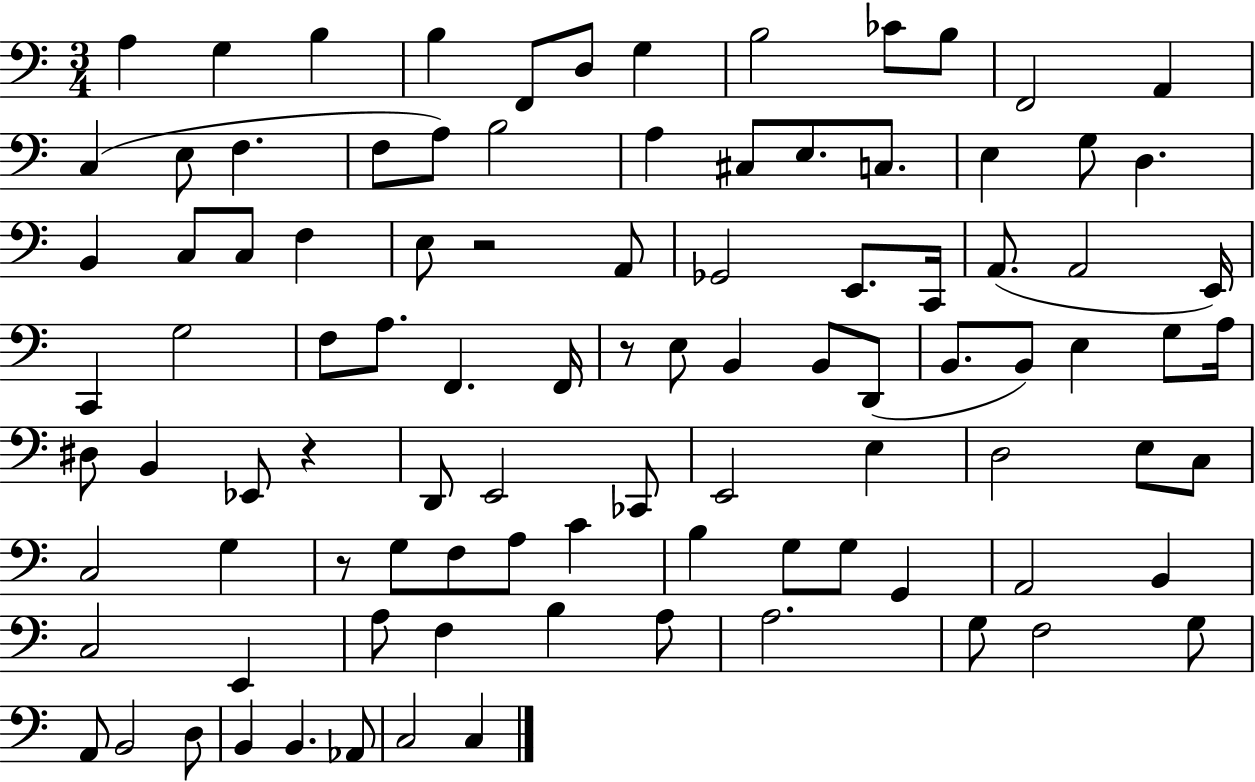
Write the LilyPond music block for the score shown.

{
  \clef bass
  \numericTimeSignature
  \time 3/4
  \key c \major
  a4 g4 b4 | b4 f,8 d8 g4 | b2 ces'8 b8 | f,2 a,4 | \break c4( e8 f4. | f8 a8) b2 | a4 cis8 e8. c8. | e4 g8 d4. | \break b,4 c8 c8 f4 | e8 r2 a,8 | ges,2 e,8. c,16 | a,8.( a,2 e,16) | \break c,4 g2 | f8 a8. f,4. f,16 | r8 e8 b,4 b,8 d,8( | b,8. b,8) e4 g8 a16 | \break dis8 b,4 ees,8 r4 | d,8 e,2 ces,8 | e,2 e4 | d2 e8 c8 | \break c2 g4 | r8 g8 f8 a8 c'4 | b4 g8 g8 g,4 | a,2 b,4 | \break c2 e,4 | a8 f4 b4 a8 | a2. | g8 f2 g8 | \break a,8 b,2 d8 | b,4 b,4. aes,8 | c2 c4 | \bar "|."
}